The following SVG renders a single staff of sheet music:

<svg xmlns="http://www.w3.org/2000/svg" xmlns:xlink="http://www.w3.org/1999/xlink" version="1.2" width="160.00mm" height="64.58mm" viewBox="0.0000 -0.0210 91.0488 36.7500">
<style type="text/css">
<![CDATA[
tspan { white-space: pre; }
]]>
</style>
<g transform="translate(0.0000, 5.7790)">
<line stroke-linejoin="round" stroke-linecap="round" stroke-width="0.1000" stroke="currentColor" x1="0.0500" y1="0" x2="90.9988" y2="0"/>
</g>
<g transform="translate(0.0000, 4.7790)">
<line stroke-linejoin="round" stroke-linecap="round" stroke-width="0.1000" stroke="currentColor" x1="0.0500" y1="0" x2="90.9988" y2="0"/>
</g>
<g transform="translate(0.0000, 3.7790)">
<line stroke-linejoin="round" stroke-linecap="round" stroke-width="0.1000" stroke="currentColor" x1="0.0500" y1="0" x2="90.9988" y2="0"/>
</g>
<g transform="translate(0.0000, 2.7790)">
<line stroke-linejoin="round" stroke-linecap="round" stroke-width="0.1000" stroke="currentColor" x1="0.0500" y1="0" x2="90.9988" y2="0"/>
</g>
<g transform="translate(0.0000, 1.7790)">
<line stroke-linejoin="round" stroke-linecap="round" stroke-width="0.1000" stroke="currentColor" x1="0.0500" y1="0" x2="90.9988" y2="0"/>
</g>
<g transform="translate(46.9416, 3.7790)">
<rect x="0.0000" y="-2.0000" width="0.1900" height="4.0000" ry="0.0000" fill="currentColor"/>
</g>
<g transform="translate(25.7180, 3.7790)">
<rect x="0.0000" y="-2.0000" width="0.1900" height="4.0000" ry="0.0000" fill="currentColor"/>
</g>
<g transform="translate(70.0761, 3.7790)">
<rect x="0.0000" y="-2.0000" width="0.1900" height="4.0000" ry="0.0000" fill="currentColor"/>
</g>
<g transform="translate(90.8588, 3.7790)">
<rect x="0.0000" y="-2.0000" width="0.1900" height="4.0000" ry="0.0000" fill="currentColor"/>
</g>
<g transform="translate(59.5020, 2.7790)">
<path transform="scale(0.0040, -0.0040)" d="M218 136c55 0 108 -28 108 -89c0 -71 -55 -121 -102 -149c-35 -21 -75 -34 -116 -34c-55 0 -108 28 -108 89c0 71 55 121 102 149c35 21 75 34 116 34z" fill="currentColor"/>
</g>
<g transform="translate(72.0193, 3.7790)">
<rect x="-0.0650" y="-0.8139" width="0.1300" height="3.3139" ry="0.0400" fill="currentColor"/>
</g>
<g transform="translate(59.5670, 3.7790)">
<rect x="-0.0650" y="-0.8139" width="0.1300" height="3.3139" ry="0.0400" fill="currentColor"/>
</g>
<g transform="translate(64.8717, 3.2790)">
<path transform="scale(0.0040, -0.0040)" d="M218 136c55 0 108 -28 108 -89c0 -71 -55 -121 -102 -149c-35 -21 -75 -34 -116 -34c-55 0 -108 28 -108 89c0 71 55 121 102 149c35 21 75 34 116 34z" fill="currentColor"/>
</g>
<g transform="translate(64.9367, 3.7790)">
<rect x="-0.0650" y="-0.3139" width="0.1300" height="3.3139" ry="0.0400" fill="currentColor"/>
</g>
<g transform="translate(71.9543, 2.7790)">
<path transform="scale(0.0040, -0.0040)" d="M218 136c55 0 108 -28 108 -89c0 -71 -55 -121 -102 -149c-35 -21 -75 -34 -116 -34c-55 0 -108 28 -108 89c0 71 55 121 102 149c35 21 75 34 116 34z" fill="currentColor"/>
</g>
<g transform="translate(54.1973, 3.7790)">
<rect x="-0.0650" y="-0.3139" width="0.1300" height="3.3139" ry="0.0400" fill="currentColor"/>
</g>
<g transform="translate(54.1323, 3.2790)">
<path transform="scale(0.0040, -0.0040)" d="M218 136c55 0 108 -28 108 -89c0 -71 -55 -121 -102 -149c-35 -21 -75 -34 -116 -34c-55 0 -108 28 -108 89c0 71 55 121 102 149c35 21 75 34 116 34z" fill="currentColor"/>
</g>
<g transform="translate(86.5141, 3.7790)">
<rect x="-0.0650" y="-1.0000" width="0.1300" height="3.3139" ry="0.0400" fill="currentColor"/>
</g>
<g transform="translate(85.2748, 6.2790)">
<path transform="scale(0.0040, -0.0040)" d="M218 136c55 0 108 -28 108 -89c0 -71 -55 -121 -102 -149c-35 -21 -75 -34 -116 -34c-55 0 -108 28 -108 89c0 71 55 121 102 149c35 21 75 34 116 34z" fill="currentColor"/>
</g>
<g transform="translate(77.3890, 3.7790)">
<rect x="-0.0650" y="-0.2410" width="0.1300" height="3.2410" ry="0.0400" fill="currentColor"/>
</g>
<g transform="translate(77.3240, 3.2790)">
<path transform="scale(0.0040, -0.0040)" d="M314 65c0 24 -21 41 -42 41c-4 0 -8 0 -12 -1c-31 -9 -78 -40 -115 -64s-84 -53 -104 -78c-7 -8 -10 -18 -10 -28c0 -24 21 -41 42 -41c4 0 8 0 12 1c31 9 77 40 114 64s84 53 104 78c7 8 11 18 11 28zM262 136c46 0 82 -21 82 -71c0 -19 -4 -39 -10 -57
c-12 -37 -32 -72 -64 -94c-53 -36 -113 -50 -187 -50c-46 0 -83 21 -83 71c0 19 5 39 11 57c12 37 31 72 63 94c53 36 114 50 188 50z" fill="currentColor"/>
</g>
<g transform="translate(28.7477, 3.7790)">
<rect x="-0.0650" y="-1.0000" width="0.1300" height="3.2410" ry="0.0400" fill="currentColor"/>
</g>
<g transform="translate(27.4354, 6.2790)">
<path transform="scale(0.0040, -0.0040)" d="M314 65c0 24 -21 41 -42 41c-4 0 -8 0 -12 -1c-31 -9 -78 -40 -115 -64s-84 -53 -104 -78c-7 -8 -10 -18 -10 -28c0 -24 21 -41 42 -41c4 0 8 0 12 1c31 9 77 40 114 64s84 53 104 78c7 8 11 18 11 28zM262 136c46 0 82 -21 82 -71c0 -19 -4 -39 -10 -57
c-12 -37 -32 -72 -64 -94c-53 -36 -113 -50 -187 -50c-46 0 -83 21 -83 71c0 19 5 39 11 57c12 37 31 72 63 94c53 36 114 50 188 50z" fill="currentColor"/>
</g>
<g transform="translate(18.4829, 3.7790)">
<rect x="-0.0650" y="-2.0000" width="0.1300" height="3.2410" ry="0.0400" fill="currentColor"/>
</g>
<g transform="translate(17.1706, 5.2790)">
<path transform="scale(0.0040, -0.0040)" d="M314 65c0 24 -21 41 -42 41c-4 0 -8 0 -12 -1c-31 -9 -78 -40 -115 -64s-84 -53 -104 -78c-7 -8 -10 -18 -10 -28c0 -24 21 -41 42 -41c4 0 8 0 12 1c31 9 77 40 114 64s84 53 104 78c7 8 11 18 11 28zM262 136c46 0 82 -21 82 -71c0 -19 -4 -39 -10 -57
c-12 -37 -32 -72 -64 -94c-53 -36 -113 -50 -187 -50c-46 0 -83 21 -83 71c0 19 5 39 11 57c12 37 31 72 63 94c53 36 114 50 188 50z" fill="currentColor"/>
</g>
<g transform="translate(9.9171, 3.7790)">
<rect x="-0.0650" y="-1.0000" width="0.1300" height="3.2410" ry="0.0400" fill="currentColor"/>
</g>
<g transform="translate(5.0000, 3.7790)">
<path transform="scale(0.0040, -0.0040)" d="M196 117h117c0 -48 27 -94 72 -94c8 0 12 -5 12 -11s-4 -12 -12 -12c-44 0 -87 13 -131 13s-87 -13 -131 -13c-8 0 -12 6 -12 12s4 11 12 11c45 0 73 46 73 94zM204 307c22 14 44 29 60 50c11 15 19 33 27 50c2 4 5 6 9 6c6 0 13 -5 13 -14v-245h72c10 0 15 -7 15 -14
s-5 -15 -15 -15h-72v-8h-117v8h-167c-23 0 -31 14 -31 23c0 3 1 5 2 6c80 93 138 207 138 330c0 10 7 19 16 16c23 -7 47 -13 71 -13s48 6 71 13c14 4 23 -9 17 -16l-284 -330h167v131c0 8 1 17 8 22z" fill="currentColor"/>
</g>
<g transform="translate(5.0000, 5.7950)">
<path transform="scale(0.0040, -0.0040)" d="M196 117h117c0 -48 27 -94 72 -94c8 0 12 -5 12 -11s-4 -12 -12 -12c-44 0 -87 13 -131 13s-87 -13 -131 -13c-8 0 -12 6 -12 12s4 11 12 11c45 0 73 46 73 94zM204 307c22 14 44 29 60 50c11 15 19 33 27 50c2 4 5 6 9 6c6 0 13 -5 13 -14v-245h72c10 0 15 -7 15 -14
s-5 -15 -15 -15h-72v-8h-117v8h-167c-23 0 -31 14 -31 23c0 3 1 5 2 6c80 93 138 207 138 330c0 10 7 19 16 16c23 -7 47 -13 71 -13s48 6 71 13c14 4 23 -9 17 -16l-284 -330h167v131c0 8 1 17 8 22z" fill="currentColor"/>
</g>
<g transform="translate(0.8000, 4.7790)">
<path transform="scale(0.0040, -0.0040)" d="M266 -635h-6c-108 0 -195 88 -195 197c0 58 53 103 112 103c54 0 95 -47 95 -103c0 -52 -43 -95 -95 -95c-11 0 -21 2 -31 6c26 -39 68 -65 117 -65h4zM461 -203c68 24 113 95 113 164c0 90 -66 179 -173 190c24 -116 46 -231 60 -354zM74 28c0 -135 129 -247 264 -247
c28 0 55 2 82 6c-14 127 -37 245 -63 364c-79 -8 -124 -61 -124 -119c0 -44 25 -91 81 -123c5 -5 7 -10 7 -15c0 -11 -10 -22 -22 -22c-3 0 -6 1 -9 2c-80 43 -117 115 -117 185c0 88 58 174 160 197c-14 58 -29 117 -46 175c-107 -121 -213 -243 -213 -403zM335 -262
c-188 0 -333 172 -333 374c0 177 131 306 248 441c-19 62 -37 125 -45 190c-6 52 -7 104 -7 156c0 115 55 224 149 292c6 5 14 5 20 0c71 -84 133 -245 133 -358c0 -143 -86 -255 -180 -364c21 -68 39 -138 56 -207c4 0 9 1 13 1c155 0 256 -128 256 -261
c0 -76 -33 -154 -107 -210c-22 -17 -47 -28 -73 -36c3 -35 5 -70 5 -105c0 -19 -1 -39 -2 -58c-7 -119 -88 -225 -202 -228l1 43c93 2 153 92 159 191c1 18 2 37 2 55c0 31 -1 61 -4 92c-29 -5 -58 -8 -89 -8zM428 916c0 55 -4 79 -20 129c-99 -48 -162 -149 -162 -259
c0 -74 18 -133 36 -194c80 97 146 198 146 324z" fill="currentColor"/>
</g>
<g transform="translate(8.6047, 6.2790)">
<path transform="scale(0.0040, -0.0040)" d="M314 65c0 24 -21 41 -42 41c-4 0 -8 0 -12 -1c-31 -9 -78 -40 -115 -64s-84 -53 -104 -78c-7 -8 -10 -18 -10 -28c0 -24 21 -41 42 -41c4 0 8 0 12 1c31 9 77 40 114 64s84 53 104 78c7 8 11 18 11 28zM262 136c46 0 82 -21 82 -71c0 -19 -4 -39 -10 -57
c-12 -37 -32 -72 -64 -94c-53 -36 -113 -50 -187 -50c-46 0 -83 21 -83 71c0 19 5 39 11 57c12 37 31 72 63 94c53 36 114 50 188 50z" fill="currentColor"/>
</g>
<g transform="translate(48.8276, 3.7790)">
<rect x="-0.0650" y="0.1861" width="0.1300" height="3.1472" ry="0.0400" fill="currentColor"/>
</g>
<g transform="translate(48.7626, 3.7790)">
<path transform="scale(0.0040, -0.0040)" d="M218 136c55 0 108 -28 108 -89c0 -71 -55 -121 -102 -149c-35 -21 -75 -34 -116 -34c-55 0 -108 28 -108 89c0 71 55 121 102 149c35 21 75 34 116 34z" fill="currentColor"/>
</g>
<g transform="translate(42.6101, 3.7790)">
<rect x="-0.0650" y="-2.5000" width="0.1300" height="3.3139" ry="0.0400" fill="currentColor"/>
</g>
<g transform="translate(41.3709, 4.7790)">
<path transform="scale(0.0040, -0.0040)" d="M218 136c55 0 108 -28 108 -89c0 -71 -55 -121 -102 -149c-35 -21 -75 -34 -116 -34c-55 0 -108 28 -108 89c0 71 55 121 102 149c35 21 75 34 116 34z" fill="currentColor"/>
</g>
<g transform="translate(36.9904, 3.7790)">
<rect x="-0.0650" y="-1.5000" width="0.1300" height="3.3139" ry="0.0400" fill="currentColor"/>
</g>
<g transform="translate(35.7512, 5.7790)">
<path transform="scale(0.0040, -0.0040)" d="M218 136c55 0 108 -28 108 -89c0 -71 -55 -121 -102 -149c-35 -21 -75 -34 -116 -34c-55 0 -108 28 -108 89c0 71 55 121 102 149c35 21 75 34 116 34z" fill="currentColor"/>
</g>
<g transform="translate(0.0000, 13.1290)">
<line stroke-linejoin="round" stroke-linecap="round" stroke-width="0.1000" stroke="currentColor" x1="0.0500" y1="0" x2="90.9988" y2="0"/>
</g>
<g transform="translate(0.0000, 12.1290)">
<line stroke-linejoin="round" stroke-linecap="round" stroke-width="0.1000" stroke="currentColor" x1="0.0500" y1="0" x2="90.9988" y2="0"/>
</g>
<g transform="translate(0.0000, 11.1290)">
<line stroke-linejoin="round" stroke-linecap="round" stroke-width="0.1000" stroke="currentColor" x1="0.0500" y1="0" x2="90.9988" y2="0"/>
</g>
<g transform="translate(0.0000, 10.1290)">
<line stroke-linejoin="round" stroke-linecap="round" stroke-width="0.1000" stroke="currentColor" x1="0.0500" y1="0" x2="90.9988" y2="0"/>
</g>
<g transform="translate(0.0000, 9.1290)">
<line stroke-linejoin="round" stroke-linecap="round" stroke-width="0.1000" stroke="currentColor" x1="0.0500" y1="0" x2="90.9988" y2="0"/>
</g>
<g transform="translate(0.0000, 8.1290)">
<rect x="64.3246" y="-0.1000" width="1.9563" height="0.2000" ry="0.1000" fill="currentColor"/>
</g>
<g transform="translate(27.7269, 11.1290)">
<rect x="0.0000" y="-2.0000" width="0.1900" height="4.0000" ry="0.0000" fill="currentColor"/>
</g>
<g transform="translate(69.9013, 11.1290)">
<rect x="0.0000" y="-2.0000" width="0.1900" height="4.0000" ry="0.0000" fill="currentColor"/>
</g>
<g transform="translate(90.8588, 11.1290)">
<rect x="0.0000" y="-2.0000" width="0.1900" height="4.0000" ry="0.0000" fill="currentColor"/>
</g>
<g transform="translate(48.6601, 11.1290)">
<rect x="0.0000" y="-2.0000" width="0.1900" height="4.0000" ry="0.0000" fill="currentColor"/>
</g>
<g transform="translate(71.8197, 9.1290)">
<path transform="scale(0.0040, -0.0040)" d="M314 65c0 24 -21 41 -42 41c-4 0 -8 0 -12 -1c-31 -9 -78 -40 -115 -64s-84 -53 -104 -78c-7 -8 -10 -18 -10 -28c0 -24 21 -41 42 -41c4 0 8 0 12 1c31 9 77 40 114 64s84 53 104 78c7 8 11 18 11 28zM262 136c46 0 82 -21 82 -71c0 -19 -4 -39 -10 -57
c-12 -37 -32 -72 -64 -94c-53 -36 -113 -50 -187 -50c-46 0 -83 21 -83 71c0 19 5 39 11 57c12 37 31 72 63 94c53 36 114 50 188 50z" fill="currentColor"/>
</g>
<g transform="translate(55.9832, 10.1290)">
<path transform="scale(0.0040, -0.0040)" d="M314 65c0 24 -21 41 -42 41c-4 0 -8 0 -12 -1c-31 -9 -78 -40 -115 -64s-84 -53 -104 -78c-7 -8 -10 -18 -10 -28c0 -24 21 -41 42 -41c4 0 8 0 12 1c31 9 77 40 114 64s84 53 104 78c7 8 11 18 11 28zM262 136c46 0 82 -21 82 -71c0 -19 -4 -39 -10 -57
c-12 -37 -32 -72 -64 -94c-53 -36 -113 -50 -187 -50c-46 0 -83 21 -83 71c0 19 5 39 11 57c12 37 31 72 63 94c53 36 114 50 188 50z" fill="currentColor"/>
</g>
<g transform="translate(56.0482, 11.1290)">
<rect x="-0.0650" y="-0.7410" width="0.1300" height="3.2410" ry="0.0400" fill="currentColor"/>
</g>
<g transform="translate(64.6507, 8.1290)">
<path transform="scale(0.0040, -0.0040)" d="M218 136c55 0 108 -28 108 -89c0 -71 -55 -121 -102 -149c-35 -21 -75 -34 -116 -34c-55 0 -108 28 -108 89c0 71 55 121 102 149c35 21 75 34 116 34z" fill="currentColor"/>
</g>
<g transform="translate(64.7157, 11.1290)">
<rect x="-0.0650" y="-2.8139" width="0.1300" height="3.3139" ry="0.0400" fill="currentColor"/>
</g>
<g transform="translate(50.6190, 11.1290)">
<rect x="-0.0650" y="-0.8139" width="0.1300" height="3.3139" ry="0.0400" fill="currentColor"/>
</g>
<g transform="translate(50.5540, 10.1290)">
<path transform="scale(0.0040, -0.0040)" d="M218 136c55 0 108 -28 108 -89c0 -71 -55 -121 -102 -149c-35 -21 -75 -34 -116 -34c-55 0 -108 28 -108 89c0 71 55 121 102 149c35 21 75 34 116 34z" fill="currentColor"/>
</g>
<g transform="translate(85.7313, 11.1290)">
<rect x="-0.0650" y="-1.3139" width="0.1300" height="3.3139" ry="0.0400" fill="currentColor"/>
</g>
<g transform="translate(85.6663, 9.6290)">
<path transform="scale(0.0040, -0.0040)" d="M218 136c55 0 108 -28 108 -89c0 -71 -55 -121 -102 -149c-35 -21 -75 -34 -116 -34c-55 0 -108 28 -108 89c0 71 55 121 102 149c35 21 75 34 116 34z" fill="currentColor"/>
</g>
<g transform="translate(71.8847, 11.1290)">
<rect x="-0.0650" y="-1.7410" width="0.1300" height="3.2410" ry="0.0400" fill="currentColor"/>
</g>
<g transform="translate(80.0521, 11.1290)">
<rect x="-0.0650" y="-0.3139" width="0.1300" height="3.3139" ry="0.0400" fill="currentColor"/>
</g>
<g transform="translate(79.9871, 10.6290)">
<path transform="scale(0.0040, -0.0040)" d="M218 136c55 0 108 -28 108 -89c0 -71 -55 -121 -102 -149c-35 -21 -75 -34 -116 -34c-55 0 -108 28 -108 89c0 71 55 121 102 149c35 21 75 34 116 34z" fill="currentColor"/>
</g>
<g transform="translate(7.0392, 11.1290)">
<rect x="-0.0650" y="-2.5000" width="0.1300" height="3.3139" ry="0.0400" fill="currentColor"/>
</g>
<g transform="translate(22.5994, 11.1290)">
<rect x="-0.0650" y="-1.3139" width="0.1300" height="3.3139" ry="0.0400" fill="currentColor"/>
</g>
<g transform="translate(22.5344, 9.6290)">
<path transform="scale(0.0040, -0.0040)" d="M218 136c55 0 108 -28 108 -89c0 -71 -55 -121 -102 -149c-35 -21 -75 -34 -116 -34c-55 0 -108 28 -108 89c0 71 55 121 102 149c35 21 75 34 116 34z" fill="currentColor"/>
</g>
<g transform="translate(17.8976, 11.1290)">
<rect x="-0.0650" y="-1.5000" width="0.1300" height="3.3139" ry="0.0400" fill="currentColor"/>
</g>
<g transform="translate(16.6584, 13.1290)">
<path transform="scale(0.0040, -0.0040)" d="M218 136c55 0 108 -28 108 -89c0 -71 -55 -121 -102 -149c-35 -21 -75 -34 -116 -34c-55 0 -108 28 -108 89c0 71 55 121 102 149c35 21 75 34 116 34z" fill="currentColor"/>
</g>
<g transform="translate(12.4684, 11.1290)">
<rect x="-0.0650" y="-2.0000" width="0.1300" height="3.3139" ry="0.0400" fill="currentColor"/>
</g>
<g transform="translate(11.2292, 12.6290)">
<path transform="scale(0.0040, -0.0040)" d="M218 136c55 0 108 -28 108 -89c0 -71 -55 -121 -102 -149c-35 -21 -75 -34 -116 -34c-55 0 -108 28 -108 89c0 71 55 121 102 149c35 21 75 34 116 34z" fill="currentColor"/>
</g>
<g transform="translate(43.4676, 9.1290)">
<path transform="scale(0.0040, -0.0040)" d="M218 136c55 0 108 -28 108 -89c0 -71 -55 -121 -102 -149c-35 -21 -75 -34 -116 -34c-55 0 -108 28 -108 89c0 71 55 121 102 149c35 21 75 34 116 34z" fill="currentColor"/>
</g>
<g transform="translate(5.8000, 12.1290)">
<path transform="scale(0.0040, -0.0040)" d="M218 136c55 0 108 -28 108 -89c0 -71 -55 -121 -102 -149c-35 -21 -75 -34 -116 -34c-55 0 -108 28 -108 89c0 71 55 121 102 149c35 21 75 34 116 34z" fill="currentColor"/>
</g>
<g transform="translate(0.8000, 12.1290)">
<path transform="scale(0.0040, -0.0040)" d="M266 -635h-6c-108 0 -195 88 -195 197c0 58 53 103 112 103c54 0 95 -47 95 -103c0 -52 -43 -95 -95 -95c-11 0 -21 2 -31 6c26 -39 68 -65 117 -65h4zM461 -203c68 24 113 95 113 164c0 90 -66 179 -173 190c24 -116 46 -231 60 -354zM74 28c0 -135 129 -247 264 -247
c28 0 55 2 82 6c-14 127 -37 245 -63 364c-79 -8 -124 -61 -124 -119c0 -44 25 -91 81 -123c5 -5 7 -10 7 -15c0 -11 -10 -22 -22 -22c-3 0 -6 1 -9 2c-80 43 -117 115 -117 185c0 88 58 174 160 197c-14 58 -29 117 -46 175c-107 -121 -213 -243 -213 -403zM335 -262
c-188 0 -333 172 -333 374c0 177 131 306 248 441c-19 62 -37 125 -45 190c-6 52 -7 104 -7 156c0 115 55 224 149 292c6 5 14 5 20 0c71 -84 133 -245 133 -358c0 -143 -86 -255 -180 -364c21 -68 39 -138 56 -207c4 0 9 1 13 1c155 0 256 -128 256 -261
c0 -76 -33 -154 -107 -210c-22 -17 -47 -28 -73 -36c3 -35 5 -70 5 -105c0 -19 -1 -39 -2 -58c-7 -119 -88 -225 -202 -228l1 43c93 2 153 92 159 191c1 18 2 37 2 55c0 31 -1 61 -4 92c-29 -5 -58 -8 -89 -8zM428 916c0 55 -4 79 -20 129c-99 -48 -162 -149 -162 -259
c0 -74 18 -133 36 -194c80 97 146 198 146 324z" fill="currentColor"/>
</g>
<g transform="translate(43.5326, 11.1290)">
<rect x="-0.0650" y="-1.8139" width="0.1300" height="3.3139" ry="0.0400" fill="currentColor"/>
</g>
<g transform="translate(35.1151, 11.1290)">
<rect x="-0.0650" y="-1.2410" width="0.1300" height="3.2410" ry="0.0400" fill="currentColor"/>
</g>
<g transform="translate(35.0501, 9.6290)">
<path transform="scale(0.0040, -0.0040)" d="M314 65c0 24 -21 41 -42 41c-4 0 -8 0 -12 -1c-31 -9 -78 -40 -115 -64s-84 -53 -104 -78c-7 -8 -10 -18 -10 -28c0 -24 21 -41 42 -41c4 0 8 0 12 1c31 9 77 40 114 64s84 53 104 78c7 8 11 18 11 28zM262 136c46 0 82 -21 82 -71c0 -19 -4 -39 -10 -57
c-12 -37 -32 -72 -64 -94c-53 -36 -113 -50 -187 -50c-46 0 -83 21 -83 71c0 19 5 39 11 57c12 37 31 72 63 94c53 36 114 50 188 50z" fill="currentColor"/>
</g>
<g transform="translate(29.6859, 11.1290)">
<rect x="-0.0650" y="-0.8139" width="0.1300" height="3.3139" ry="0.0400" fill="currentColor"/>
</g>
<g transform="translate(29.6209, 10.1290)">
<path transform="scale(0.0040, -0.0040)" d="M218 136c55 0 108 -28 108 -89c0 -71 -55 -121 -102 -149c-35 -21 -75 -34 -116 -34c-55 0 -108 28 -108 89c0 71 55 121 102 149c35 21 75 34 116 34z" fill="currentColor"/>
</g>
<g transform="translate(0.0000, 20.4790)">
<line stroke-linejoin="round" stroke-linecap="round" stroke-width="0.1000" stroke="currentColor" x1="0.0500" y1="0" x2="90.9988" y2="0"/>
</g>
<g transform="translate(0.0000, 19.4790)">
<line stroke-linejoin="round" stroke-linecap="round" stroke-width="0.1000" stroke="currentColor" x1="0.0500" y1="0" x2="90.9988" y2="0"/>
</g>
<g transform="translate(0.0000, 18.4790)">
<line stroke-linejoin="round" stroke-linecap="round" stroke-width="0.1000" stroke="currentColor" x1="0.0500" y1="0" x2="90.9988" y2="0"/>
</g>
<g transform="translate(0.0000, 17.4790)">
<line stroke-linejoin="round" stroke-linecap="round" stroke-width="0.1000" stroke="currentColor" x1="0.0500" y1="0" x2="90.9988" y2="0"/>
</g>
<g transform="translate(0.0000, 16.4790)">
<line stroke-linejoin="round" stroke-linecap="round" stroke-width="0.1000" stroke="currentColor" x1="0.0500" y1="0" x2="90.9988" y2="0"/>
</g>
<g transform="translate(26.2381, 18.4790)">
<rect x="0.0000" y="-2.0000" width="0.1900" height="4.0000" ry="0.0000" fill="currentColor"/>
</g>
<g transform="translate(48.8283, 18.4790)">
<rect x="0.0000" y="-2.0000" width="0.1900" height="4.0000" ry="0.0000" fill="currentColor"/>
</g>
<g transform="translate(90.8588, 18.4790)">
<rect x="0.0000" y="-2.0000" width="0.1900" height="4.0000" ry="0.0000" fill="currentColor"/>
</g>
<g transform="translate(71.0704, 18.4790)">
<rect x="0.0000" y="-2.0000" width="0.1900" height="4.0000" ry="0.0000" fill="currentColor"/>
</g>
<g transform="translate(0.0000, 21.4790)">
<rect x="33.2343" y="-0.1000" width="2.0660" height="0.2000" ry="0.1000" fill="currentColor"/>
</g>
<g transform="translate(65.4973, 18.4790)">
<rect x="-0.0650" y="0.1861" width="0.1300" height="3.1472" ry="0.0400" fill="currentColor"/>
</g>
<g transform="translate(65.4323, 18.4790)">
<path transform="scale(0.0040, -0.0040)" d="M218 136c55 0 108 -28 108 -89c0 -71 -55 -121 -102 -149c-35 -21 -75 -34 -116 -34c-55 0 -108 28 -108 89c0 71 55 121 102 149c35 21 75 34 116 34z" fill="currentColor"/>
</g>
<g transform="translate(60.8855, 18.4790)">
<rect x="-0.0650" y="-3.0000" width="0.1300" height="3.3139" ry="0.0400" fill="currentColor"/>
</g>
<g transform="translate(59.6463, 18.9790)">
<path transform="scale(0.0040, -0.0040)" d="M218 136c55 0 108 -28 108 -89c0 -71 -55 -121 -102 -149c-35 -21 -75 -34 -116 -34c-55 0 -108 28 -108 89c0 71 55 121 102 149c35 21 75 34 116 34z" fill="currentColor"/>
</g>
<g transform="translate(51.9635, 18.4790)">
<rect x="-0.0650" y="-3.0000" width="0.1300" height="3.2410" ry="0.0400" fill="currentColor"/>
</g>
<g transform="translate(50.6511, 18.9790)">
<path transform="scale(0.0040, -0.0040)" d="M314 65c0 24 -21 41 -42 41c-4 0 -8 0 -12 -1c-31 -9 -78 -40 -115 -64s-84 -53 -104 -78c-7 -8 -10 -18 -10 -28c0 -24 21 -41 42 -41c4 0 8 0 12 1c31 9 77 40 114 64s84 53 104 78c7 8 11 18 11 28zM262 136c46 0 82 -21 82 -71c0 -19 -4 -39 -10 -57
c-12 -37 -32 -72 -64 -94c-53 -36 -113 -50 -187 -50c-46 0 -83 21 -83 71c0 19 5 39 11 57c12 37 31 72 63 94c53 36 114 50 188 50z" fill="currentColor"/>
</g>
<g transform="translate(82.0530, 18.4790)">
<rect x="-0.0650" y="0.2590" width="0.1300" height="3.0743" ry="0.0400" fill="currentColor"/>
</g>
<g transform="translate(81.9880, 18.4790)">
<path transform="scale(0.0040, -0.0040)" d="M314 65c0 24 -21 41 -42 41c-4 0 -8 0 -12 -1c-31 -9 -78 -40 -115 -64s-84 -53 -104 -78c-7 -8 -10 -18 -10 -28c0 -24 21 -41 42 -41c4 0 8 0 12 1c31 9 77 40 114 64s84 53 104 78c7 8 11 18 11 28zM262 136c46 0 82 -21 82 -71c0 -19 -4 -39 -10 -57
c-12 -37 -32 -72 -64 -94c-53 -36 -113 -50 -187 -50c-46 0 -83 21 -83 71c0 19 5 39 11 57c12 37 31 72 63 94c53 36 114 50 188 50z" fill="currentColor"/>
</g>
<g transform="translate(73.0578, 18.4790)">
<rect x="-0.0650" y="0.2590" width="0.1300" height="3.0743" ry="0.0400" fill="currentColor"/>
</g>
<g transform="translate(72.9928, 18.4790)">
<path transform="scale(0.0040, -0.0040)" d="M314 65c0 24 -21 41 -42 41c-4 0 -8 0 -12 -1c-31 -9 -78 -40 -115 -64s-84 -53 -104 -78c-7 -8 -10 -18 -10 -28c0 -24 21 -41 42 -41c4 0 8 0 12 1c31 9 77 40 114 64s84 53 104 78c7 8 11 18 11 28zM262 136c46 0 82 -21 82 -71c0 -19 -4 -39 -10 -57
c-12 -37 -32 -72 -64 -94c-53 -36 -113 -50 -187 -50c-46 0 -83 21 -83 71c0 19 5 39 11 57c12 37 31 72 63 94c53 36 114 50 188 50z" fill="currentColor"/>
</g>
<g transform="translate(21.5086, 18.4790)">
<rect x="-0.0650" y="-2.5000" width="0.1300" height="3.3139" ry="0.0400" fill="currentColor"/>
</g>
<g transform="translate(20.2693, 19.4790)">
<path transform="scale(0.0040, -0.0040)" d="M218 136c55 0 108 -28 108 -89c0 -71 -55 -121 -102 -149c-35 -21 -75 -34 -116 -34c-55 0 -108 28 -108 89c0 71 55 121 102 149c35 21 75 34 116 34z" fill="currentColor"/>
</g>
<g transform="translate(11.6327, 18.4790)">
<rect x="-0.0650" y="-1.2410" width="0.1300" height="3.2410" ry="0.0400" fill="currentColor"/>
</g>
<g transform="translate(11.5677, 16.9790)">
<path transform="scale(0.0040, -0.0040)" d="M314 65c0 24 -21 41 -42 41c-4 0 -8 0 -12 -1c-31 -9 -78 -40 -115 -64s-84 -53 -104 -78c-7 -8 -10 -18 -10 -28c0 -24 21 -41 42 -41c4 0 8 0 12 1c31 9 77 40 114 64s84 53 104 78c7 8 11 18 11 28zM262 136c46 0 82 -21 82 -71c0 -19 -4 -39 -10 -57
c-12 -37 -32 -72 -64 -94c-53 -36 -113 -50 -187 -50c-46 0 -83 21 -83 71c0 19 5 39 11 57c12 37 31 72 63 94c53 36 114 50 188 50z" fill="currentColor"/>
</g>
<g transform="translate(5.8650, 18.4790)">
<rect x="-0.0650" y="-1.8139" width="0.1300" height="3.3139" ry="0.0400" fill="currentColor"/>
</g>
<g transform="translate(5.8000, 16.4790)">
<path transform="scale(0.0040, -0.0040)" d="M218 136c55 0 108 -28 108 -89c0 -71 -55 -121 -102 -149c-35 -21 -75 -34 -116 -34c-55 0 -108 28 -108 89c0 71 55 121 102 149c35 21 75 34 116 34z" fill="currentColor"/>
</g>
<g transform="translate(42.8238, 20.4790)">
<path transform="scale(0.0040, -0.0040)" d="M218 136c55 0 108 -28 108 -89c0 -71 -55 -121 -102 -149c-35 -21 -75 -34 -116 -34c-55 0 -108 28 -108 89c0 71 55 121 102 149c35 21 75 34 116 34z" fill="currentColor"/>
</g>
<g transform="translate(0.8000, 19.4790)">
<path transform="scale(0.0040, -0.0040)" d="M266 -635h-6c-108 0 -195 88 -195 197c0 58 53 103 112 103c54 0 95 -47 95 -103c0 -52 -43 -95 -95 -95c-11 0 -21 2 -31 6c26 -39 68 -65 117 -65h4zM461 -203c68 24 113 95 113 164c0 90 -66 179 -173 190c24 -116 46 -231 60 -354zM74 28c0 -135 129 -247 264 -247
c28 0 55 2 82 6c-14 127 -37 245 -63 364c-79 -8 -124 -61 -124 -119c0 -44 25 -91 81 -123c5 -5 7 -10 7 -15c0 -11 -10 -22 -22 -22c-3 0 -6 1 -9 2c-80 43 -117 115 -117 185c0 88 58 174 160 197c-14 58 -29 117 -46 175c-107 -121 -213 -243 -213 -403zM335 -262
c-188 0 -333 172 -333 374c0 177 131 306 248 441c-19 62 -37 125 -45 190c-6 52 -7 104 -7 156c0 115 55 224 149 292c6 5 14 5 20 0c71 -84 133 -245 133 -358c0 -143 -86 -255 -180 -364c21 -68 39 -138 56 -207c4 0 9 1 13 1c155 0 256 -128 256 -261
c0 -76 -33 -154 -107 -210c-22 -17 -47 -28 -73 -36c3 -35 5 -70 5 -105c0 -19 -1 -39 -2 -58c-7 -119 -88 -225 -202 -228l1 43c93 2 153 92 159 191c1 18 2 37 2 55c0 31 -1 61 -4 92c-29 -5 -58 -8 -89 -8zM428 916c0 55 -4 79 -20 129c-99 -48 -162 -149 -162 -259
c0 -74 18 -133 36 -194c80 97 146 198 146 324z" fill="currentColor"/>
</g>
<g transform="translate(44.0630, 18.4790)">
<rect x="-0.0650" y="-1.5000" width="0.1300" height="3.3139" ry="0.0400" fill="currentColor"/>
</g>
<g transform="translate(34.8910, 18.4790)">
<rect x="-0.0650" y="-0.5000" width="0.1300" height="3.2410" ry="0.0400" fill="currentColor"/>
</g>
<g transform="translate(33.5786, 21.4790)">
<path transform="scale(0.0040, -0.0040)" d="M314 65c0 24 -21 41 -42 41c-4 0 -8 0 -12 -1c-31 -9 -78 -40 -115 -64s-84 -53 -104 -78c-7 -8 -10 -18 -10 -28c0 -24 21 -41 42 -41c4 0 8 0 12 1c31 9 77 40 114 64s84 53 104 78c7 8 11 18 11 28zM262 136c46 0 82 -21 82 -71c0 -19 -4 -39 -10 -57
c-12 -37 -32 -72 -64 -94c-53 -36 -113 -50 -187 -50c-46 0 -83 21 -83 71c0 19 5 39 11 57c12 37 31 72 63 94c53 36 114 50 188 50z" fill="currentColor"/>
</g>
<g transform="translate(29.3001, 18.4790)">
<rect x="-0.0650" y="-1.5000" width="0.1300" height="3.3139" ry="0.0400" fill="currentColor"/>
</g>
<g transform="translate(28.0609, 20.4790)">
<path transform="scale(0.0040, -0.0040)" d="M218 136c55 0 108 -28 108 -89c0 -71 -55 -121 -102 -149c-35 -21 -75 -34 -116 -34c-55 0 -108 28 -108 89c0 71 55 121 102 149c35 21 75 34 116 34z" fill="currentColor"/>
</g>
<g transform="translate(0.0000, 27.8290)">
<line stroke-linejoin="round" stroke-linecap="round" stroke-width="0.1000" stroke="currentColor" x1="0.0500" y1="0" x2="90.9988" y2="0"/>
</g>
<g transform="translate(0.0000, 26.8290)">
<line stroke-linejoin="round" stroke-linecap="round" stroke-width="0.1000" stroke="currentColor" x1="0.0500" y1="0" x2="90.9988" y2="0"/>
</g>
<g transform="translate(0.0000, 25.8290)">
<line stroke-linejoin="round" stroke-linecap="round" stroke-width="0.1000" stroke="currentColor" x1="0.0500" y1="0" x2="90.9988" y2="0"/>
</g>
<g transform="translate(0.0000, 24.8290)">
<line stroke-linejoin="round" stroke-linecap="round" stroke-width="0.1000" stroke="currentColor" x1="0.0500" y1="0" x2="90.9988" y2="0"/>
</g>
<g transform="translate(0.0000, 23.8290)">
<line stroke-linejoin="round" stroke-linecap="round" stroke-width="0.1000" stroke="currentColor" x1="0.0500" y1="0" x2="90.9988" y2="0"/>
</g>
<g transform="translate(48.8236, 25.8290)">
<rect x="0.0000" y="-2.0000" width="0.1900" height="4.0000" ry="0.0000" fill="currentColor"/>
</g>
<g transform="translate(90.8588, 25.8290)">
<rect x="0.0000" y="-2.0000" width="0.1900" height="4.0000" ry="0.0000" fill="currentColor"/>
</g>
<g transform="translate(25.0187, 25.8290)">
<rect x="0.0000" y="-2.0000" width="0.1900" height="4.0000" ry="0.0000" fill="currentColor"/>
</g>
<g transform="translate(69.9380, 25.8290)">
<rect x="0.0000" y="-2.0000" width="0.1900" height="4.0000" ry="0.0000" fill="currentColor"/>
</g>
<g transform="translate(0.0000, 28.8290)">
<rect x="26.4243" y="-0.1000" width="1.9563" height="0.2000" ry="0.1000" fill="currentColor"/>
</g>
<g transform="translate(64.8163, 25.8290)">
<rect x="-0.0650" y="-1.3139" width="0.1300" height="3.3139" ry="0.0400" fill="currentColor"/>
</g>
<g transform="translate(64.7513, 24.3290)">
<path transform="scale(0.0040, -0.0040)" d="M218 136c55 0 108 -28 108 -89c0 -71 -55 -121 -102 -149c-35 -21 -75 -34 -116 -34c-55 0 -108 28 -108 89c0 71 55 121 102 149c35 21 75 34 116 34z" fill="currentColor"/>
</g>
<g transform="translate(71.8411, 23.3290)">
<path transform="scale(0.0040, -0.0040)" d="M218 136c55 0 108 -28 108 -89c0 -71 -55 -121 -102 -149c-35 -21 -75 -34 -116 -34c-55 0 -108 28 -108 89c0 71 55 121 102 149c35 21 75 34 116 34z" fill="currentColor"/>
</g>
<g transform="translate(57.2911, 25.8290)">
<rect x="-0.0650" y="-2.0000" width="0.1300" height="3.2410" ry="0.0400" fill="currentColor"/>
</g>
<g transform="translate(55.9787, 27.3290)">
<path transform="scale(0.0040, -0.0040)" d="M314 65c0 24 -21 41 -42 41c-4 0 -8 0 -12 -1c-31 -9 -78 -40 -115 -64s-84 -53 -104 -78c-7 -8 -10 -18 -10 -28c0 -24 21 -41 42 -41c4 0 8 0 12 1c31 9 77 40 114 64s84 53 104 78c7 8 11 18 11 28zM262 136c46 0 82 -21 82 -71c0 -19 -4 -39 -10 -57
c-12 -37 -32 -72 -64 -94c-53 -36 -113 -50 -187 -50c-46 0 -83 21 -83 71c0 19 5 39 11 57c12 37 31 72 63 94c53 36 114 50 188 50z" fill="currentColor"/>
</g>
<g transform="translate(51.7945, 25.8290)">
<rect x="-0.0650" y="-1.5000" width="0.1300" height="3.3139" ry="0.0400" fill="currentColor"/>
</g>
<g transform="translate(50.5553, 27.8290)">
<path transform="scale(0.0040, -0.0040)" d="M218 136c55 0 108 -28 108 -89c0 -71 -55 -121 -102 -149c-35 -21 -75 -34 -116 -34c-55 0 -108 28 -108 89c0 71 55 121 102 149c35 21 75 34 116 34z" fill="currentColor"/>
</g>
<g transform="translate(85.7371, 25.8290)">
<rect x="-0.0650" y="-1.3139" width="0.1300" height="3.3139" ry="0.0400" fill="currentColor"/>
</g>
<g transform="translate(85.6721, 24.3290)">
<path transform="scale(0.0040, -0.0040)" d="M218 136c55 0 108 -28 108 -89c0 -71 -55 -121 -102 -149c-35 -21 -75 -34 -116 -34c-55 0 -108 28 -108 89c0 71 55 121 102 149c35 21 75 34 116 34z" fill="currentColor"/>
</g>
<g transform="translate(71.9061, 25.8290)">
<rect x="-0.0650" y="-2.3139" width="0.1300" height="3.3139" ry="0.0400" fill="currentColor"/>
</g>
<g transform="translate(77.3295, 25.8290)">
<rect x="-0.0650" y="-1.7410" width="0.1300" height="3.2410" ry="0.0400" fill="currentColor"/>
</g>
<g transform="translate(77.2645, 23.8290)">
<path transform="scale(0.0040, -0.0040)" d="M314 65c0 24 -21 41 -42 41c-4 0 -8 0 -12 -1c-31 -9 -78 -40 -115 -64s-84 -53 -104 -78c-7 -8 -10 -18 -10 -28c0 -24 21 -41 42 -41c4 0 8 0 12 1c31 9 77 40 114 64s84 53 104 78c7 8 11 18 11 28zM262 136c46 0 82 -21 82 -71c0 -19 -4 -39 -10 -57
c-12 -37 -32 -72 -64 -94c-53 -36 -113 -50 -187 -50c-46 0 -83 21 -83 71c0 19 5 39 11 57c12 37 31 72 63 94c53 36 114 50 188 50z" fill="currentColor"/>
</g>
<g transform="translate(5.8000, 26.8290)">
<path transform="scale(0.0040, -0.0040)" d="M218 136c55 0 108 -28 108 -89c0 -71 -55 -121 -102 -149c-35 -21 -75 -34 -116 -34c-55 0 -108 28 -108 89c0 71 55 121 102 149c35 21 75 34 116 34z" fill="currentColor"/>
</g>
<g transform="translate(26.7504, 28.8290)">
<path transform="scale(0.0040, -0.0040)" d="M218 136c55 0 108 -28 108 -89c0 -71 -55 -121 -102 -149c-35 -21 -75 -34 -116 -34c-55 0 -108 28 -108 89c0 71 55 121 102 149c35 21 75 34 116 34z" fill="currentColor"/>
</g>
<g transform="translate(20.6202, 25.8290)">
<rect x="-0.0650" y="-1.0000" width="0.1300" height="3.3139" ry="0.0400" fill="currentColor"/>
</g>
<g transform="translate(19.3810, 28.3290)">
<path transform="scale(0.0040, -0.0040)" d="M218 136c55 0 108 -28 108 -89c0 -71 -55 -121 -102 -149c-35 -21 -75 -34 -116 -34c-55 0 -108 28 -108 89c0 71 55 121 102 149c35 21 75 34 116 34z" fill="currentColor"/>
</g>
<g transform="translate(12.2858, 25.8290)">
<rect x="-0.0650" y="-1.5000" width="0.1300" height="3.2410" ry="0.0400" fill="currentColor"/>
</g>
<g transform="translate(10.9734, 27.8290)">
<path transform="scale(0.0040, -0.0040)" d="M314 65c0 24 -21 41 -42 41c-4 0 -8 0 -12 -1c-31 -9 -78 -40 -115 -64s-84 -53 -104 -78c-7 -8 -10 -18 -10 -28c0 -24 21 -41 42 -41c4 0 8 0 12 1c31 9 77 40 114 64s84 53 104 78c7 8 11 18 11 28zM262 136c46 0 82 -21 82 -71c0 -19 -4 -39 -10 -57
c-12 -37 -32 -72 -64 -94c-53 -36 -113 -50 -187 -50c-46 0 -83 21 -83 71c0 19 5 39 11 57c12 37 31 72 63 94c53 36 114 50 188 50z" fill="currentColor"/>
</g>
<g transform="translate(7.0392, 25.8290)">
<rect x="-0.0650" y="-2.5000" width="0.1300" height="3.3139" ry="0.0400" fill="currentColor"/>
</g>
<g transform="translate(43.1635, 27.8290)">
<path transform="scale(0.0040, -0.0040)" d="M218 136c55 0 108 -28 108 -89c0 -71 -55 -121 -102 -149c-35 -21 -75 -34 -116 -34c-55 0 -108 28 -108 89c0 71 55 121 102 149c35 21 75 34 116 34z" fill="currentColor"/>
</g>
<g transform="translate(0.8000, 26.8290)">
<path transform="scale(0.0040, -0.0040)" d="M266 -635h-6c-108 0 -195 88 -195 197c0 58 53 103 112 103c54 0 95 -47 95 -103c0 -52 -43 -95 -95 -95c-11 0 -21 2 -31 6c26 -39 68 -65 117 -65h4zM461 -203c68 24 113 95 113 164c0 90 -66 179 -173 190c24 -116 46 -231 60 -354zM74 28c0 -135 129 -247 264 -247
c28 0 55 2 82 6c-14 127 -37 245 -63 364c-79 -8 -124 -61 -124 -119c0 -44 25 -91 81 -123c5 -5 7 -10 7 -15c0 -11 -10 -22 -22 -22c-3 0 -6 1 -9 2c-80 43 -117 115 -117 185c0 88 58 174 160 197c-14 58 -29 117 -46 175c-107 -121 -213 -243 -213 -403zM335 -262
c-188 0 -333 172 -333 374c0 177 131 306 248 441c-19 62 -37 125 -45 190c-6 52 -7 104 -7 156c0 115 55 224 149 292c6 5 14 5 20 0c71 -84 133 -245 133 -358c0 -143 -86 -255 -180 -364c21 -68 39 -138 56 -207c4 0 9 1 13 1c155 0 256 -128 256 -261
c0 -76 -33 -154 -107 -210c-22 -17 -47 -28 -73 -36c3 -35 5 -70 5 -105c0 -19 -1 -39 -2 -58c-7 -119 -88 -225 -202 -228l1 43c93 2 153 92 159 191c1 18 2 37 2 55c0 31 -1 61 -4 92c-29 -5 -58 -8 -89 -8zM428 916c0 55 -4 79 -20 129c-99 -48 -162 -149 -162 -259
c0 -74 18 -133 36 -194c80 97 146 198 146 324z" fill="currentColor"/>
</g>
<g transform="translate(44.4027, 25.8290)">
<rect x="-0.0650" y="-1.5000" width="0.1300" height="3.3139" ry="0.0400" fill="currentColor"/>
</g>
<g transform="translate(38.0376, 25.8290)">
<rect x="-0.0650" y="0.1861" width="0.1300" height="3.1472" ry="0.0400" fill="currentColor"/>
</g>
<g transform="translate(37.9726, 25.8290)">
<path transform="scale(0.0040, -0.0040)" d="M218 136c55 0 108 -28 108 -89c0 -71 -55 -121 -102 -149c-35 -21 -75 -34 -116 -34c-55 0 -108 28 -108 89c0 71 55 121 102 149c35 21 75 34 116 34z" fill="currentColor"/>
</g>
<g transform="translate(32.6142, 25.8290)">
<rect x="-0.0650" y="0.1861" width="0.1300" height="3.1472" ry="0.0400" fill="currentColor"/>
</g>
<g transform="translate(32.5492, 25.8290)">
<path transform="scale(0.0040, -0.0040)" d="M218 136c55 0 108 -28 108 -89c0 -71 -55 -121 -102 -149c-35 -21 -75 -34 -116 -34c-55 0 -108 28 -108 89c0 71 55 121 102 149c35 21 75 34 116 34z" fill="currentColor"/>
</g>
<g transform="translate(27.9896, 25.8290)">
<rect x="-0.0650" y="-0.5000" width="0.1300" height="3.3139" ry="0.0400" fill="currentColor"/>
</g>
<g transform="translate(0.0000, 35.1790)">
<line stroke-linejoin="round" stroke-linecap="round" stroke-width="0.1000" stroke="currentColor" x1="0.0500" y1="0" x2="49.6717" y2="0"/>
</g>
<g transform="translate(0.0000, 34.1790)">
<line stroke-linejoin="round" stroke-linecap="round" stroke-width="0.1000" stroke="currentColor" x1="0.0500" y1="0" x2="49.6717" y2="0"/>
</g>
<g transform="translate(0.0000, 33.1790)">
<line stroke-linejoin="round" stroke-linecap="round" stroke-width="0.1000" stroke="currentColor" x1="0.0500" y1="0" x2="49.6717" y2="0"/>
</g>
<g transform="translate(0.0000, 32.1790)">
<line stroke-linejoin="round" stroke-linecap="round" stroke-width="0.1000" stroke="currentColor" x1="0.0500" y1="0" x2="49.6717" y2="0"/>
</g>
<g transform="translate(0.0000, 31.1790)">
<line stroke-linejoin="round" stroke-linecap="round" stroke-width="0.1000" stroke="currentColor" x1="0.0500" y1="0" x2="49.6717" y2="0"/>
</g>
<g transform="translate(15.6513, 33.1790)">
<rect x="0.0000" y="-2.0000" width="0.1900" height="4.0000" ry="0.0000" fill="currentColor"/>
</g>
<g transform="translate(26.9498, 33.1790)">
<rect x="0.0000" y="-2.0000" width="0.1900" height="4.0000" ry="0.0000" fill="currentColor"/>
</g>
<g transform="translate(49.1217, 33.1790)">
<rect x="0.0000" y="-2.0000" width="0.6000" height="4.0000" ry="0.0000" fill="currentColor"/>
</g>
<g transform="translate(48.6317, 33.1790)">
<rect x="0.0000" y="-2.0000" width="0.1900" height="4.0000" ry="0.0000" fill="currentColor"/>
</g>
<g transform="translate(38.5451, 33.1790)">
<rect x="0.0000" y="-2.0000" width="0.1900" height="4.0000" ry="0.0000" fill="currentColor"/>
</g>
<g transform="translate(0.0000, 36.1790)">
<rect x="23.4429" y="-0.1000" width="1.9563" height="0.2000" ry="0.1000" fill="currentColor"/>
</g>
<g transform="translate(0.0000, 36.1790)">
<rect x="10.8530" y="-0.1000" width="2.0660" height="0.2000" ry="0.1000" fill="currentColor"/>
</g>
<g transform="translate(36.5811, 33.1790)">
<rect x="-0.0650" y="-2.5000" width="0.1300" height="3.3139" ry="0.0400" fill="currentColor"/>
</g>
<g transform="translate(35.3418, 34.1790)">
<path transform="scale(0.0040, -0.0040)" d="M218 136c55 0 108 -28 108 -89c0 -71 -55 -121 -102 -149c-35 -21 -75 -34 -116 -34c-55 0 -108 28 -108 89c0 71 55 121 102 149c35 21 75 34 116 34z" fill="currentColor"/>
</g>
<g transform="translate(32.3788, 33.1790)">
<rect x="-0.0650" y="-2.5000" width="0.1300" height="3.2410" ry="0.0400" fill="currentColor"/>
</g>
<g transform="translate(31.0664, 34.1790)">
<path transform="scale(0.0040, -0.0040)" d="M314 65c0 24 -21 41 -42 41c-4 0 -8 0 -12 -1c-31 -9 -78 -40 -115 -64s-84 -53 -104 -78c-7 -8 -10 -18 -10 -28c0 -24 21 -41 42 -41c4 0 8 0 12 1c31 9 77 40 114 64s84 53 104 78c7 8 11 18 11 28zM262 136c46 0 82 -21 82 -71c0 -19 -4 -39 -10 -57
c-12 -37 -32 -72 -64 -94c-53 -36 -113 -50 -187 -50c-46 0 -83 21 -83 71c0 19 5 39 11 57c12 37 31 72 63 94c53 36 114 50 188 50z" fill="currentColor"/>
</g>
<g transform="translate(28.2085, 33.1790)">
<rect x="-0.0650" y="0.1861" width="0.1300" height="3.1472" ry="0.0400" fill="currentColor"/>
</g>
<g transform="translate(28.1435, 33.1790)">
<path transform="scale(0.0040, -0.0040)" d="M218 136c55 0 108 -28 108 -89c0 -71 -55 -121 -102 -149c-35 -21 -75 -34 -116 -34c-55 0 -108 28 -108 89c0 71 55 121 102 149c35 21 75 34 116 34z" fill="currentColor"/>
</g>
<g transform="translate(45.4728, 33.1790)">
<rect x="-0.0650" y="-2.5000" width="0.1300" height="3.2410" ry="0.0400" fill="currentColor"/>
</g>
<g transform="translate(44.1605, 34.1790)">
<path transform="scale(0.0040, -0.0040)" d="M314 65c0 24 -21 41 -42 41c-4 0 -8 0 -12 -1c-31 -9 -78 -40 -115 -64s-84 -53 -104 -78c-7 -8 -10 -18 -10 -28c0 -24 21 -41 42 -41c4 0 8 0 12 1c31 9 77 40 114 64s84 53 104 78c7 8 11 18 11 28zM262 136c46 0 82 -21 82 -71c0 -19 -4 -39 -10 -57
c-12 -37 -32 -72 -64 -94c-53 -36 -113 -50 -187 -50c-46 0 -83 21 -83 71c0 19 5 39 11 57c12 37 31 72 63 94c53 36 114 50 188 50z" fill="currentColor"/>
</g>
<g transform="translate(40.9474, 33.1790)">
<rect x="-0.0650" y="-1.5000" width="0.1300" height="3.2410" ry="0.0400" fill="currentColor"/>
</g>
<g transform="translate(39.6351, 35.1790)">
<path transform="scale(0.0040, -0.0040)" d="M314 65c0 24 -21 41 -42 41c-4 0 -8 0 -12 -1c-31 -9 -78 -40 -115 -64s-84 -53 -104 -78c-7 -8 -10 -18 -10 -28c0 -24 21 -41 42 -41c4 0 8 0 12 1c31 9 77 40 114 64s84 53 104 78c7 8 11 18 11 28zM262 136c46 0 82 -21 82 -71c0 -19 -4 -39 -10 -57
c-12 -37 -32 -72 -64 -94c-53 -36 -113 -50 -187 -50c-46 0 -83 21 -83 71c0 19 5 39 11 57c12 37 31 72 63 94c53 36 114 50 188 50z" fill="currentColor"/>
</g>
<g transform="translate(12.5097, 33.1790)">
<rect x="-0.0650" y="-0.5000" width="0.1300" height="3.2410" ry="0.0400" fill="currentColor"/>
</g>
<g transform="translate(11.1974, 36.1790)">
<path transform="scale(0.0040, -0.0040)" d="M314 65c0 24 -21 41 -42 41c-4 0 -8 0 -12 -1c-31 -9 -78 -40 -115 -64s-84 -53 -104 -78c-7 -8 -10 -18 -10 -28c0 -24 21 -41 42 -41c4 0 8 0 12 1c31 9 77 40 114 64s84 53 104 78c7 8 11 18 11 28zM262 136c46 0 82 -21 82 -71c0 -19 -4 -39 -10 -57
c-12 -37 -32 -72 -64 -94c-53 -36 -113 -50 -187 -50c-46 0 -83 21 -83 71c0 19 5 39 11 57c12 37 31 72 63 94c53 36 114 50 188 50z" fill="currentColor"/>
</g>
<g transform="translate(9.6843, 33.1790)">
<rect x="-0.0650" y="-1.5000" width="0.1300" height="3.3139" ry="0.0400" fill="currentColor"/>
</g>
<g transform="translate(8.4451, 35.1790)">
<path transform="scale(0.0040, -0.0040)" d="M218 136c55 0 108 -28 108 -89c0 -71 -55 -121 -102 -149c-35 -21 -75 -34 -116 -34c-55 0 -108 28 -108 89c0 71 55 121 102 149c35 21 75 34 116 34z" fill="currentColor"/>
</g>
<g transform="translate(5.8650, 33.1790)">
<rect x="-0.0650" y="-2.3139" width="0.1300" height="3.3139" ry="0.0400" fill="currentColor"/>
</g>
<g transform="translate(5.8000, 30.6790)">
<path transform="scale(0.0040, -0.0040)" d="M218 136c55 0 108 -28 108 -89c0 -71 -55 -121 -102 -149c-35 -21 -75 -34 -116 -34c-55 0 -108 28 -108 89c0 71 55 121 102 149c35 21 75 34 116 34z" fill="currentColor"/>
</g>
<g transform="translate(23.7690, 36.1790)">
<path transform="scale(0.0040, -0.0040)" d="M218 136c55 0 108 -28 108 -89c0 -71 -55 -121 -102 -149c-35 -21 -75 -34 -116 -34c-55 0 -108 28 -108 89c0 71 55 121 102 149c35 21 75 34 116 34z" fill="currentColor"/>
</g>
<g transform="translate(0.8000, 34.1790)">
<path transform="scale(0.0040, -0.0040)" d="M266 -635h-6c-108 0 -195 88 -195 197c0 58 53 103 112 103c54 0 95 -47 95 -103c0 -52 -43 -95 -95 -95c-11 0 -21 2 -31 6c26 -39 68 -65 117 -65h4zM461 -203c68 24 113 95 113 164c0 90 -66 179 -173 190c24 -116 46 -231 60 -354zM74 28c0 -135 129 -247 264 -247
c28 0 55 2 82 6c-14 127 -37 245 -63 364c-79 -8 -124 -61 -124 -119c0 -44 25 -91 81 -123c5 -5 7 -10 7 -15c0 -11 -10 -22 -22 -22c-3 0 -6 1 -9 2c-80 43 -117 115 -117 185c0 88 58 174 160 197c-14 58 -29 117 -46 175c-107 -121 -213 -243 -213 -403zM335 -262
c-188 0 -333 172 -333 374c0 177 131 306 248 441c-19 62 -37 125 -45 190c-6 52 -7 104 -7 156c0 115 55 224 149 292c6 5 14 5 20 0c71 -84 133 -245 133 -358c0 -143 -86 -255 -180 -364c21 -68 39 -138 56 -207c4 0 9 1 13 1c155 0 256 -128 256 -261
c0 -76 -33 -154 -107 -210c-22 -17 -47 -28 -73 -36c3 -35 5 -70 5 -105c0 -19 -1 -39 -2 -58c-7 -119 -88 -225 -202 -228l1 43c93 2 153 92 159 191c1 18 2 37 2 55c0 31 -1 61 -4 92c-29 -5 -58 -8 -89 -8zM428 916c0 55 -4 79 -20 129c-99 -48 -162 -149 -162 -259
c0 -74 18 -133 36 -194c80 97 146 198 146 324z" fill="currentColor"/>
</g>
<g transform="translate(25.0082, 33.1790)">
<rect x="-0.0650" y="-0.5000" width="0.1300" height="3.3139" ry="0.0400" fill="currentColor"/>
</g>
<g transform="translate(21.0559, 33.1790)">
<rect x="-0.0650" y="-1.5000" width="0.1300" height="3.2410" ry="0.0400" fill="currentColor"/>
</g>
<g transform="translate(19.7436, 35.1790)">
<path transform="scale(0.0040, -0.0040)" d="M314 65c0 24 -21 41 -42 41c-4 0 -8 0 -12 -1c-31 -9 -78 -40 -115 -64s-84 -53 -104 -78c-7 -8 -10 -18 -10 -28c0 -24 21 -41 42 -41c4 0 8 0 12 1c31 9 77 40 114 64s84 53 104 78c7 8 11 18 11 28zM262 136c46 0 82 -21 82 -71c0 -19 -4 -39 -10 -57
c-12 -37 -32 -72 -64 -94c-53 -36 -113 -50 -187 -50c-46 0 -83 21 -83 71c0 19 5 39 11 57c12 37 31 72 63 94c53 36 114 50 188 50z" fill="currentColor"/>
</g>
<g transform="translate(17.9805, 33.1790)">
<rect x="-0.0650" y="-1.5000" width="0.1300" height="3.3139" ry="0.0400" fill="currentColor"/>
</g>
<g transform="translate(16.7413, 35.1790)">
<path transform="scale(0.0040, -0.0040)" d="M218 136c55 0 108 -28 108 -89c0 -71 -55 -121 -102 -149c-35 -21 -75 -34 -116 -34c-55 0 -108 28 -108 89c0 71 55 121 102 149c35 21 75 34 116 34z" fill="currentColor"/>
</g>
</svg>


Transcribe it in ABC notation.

X:1
T:
M:4/4
L:1/8
K:C
D4 F4 | D4 E2 G2 | B2 c2 d2 c2 | d2 c4 D2 |
G2 F2 E2 e2 | d2 e4 f2 | d2 d4 a2 | f4 c2 e2 |
f2 e4 G2 | E2 C4 E2 | A4 A2 B2 | B4 B4 |
G2 E4 D2 | C2 B2 B2 E2 | E2 F4 e2 | g2 f4 e2 |
g2 E2 C4 | E2 E4 C2 | B2 G4 G2 | E4 G4 |]